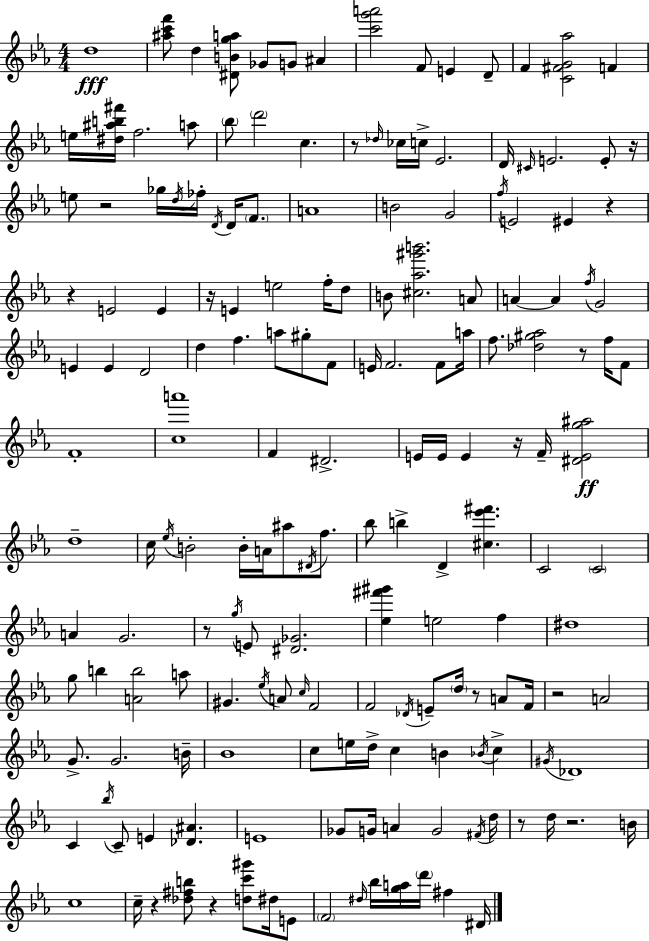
X:1
T:
M:4/4
L:1/8
K:Eb
!fff!d8 | [^ac'f'] d2 [^D=Bg=a] _G =G ^A2 | [c'g'=a']4 F =E2 !tenuto!D | F2 [C^FGa]4 =F2 |
=e/2 [^d^a=b^f']/2 =f6 =a | b d'4 c3 | z {_d/2} _c/2 !accent!=c/2 E6 | D/2 {^C/2} =E6 .=E z/2 |
=e z4 _g/2 {/d/2} ._f/2 {/D/2} D/2 =F3/2 | =A8 | =B4 G4 | {/f/2} =E4 ^E2 z2 |
z2 =E4 =E2 | z/2 =E2 =e4 .f/2 d | =B [^ca^g'=b']6 =A | =A2- =A2 {/f/2} G4 |
=E2 =E2 D4 | d2 f3 =a .^g F | =E/2 F6 F =a/2 | f3/2 [_d^ga]4 z f/2 F |
.F8 | [c=a']8 | F2 !accent!^D6 | =E/2 =E/2 =E2 z/2 !tenuto!F/2 !ff![^D=Eg^a]4 |
!tenuto!d8 | c/2 {/e/2} .=B4 .=B/2 =A/2 ^a {/^D/2} f3/2 | b !accent!=b2 !accent!D2 [^ce'^f']3 | C4 C4 |
=A2 G6 | z {/g/2} =E [^D_G]6 | [e^f'^g']2 =e4 =f2 | ^d8 |
g =b2 [=A=b]4 =a | ^G3 {/e/2} =A {c/2} F4 | F4 {/_D/2} !tenuto!=E =d/2 z =A F/2 | z4 =A4 |
!accent!G3/2 G6 !tenuto!=B/2 | B8 | c =e/2 !accent!d/2 c2 =B2 {/_B/2} !accent!c2 | {/^G/2} _D8 |
C2 {/b/2} !tenuto!C =E2 [_D^A]3 | =E8 | _G =G/2 =A2 =G4 {/^F/2} d/2 | z d/2 z6 =B/2 |
c8 | !tenuto!c/2 z2 [_d^f=b] z2 [=dc'^g'] ^d/2 =E | F4 {^d/2} b/2 [g=a]/2 =d'/2 ^f2 ^D/2 |]